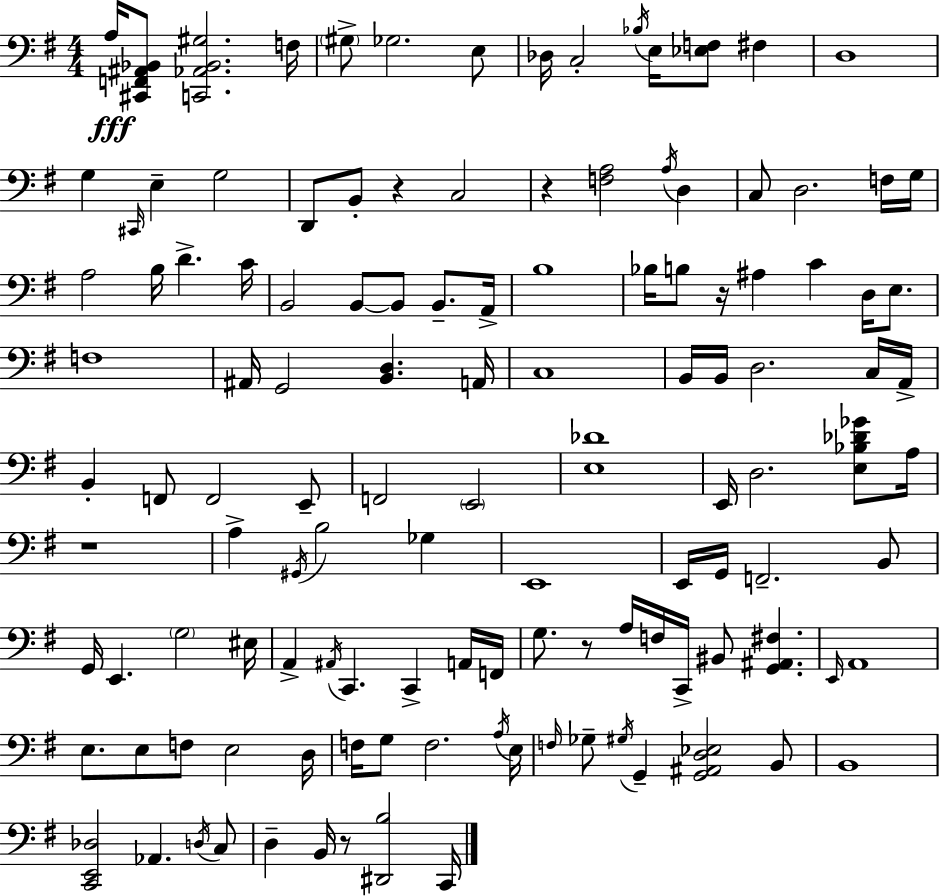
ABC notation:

X:1
T:
M:4/4
L:1/8
K:G clef=bass
!fff!A,/2 [^C,,=F,,^A,,_B,,] [=C,,_A,,_B,,^G,]6 =F,/2 | !accent!^G, _G,6 E, | _D,/2 .C,4 {/_B,/2} E,/2 [_E,=F,] ^F,2 | D,8 |
G,2 {^C,,/2} !tenuto!E,2 G,4 | D,, .B,, z2 C,4 | z2 [=F,A,]4 {/A,/2} D,2 | C, D,6 =F,/2 G,/2 |
A,4 B,/2 !accent!D3 C/2 | B,,4 B,,- B,, !tenuto!B,,3/2 !accent!A,,/2 | B,8 | _B,/2 =B, z/2 ^A,2 C2 D,/2 E,3/2 |
=F,8 | ^A,,/2 G,,4 [B,,D,]3 =A,,/2 | C,8 | B,,/2 B,,/2 D,6 C,/2 !accent!A,,/2 |
.B,,2 =F,, =F,,4 !tenuto!E,, | =F,,4 E,,4 | [E,_D]8 | E,,/2 D,6 [E,_B,_D_G] A,/2 |
z8 | !accent!A,2 {/^G,,/2} B,4 _G,2 | E,,8 | E,,/2 G,,/2 !tenuto!=F,,6 B,, |
G,,/2 E,,3 G,4 ^E,/2 | !accent!A,,2 {/^A,,/2} C,,3 !accent!C,,2 =A,,/2 =F,,/2 | G,3/2 z A,/2 =F,/2 !accent!C,,/2 ^B,, [G,,^A,,^F,]3 | {E,,/2} A,,8 |
E,3/2 E, =F, E,4 D,/2 | =F,/2 G, =F,6 {/A,/2} E,/2 | {=F,/2} !tenuto!_G, {/^G,/2} !tenuto!=G,,2 [=G,,^A,,D,_E,]4 B,, | B,,8 |
[C,,E,,_D,]4 _A,,3 {/=D,/2} C, | !tenuto!D,2 B,,/2 z [^D,,B,]4 C,,/2 |]